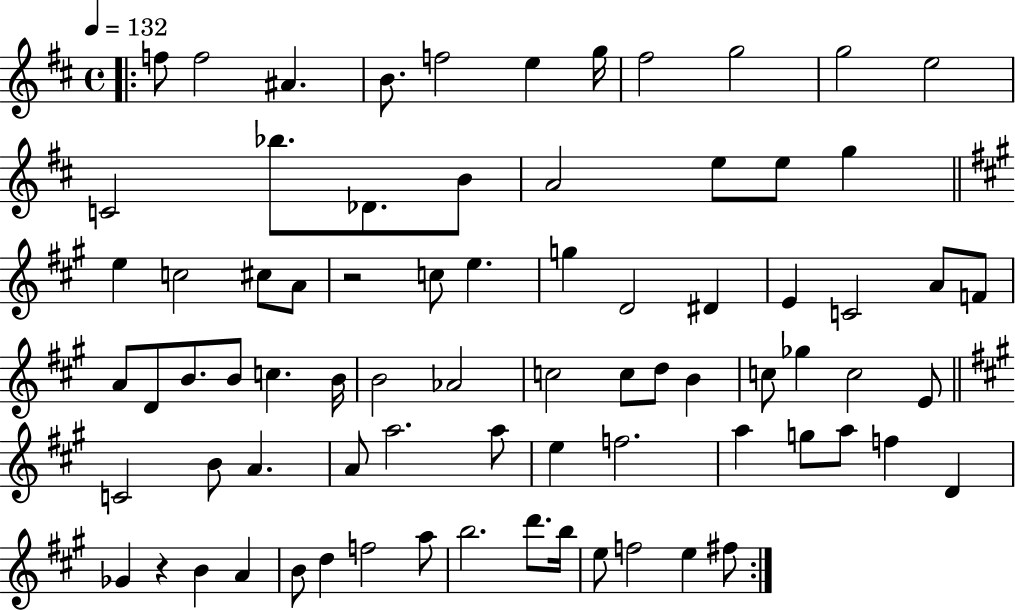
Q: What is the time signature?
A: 4/4